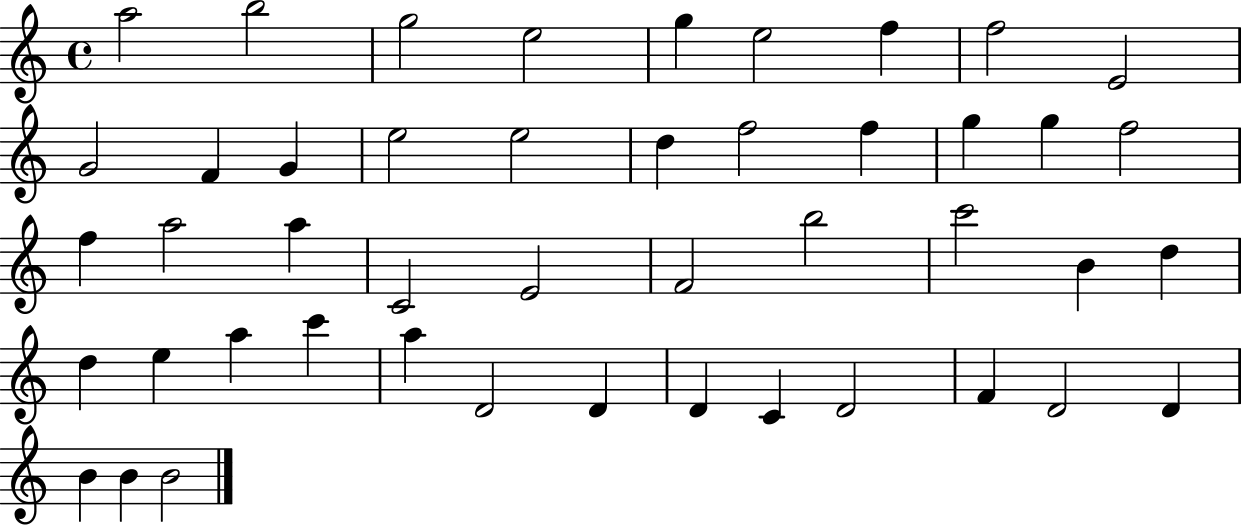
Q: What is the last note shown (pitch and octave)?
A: B4